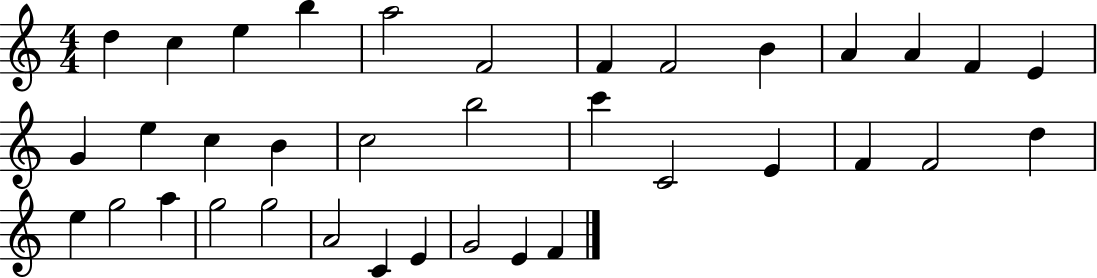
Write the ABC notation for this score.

X:1
T:
M:4/4
L:1/8
K:C
d2 c2 e2 b2 | a4 F4 | F2 F4 B2 | A2 A2 F2 E2 |
G2 e2 c2 B2 | c4 b4 | c'2 C4 E2 | F2 F4 d2 |
e2 g4 a2 | g4 g4 | A4 C2 E2 | G4 E2 F2 |]